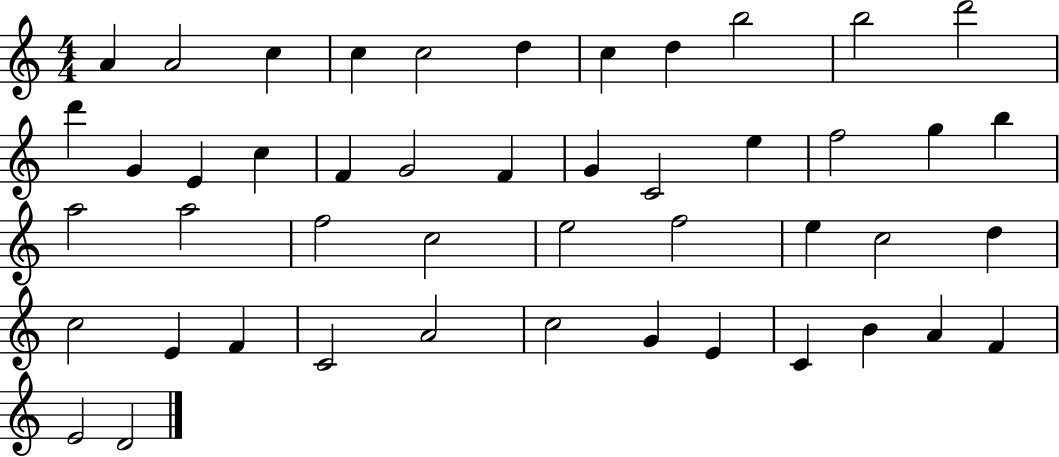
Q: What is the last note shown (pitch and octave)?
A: D4